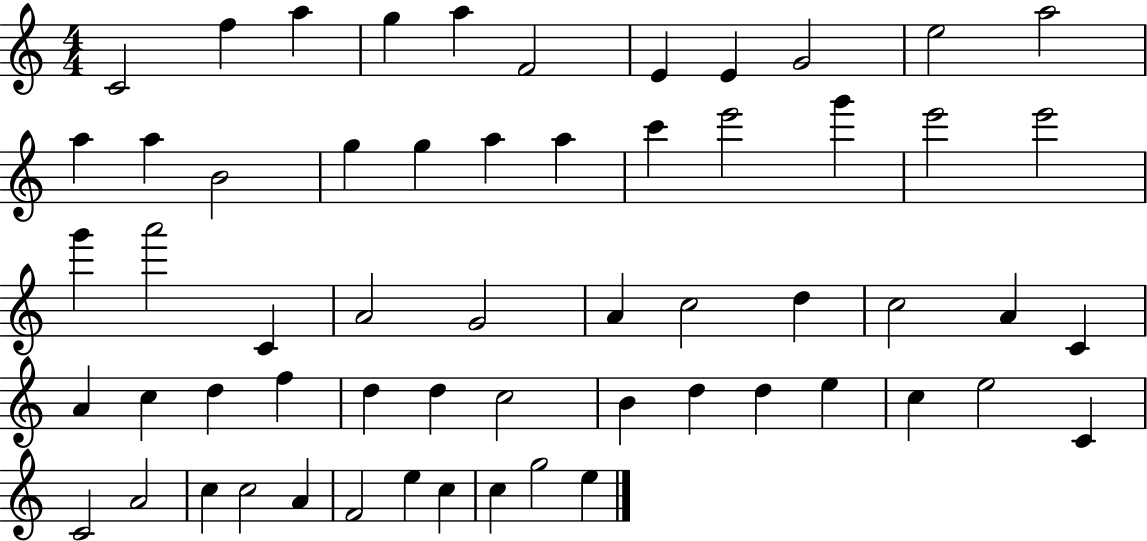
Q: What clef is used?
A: treble